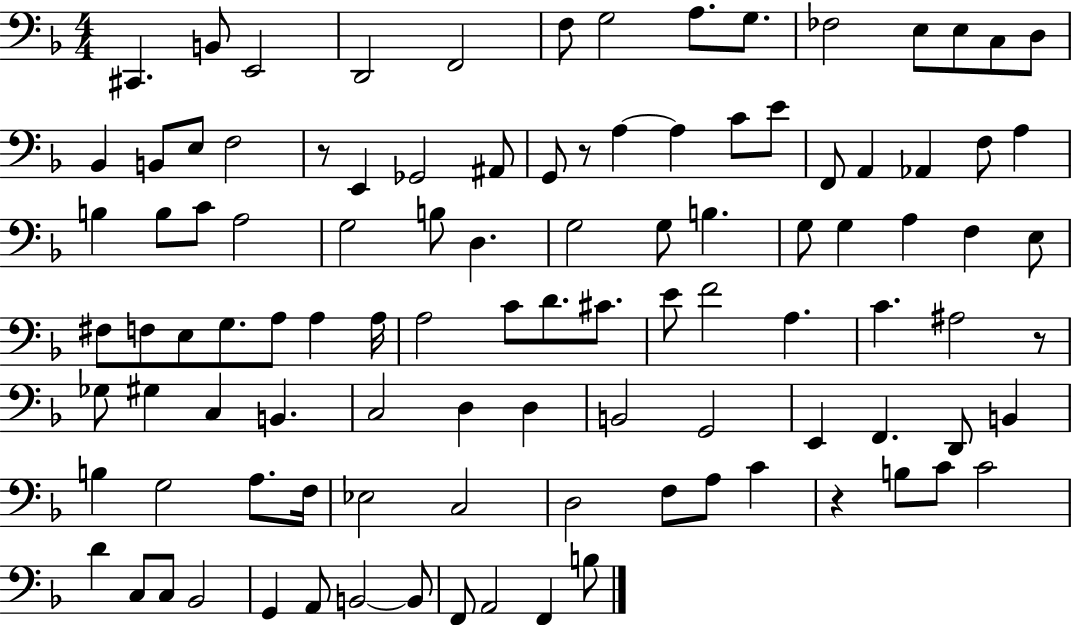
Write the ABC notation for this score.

X:1
T:
M:4/4
L:1/8
K:F clef=bass
^C,,3 =B,, E,,4 | D,,4 F,,4 | F, G,4 A,3/2 G,3/2 | _F,4 E, E, C, D, |
B,,2 =B,, E, F,4 | z E,,2 _G,,4 ^A,, | G,, z A,2- A,2 C E | F,, A,,2 _A,,2 F, =A,2 |
=B,2 =B, C A,4 | G,4 =B, D,3 | G,4 G, =B,3 | G, G,2 A,2 F,2 E, |
^F, =F, E, G,3/2 A, A,2 A,/2 | A,4 C D3/2 ^C3/2 | E F4 A,3 | C3 ^A,4 z |
_G, ^G,2 C,2 =B,,3 | C,4 D,2 D,2 | =B,,4 G,,4 | E,,2 F,,3 D,, =B,,2 |
=B,2 G,4 A,3/2 F,/2 | _E,4 C,4 | D,4 F, A, C2 | z2 =B, C C4 |
D2 C, C, B,,4 | G,,2 A,, =B,,4- =B,, | F,, A,,4 F,,2 =B, |]